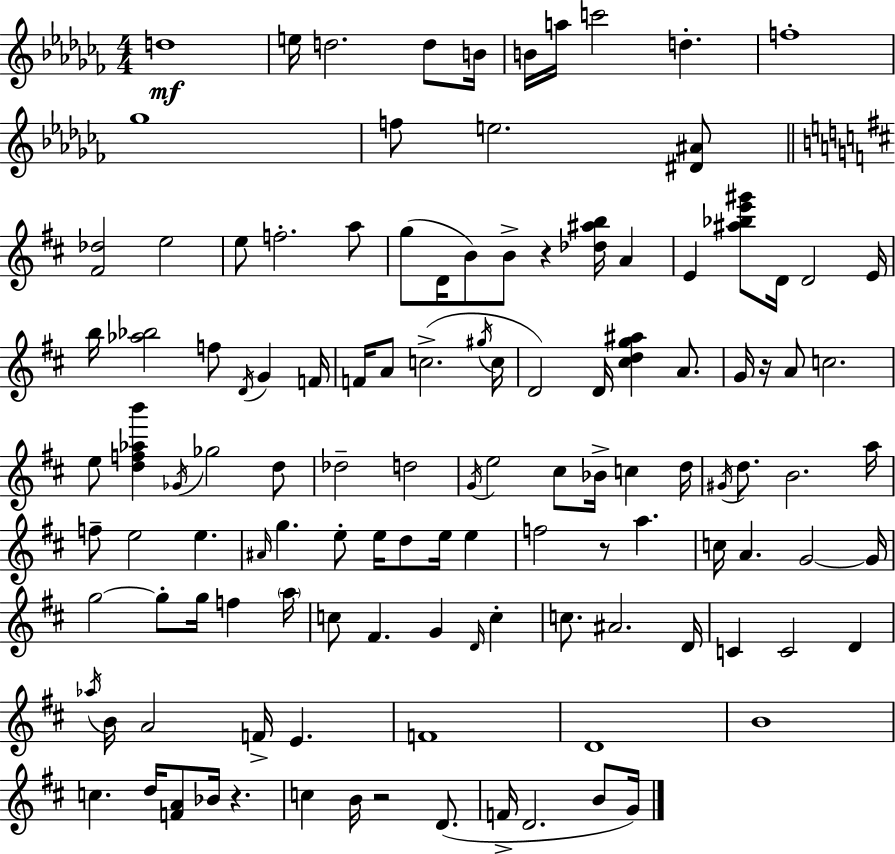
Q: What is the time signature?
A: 4/4